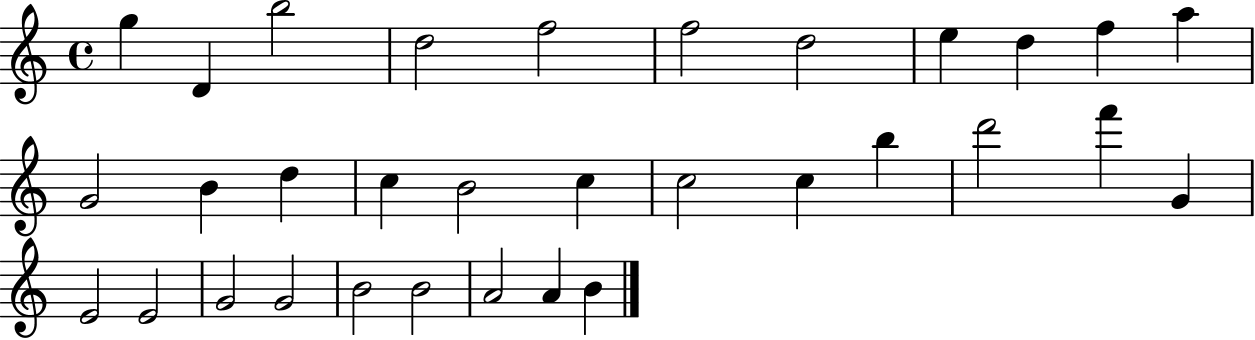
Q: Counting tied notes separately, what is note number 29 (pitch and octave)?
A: B4